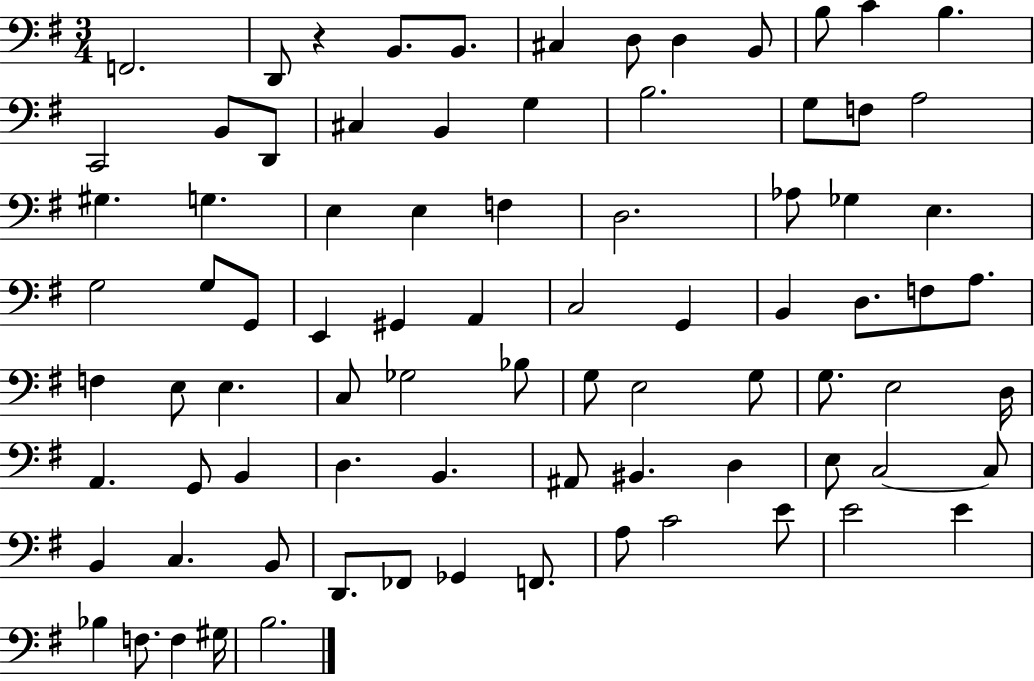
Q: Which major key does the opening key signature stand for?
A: G major